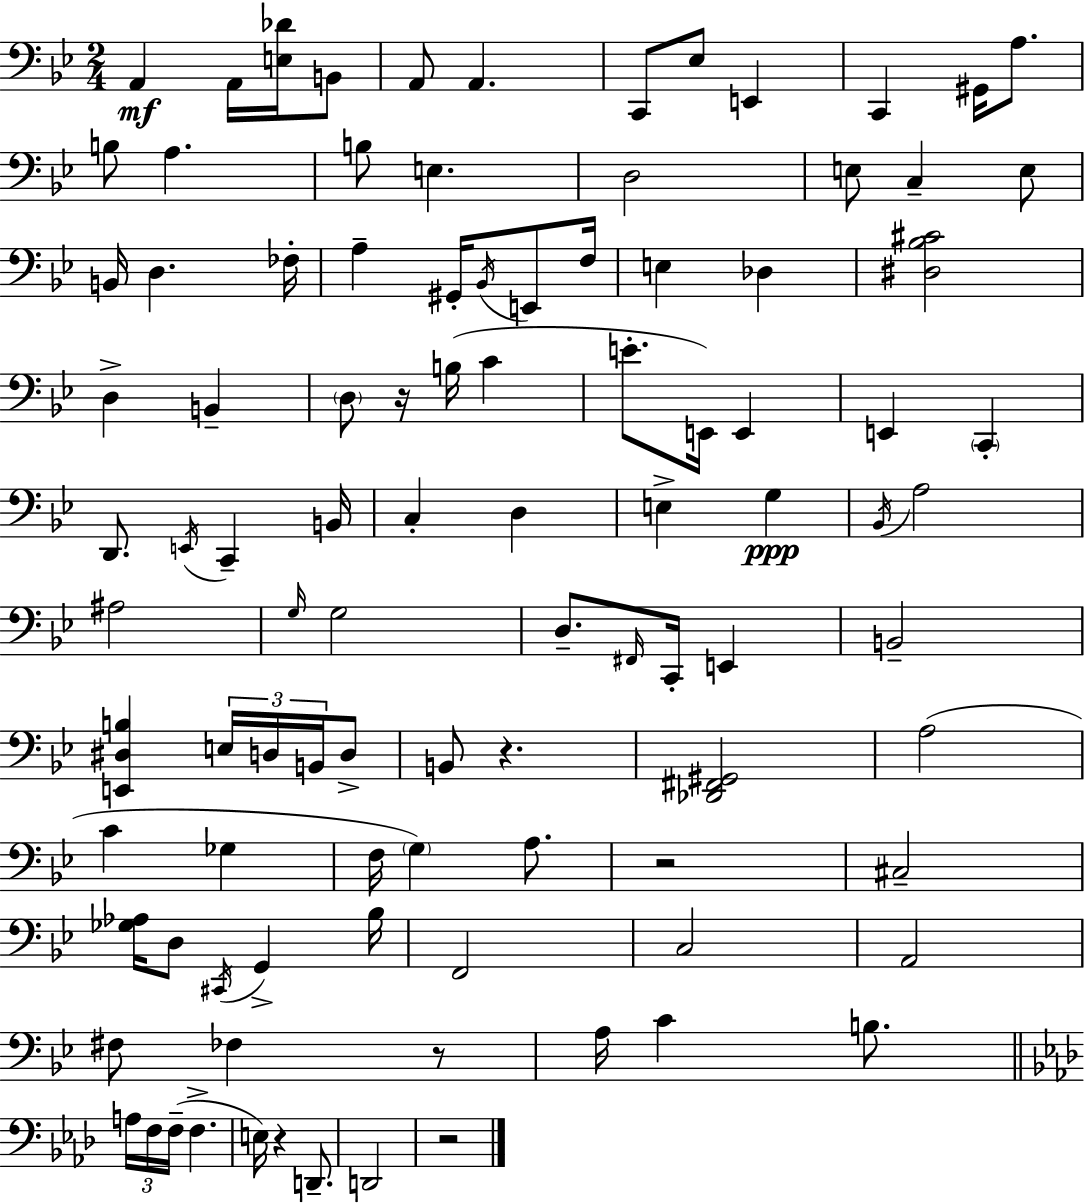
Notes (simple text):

A2/q A2/s [E3,Db4]/s B2/e A2/e A2/q. C2/e Eb3/e E2/q C2/q G#2/s A3/e. B3/e A3/q. B3/e E3/q. D3/h E3/e C3/q E3/e B2/s D3/q. Fb3/s A3/q G#2/s {Bb2/s} E2/e F3/s E3/q Db3/q [D#3,Bb3,C#4]/h D3/q B2/q D3/e R/s B3/s C4/q E4/e. E2/s E2/q E2/q C2/q D2/e. {E2/s} C2/q B2/s C3/q D3/q E3/q G3/q {Bb2/s} A3/h A#3/h {G3/s} G3/h D3/e. {F#2/s} C2/s E2/q B2/h [E2,D#3,B3]/q 3(E3/s D3/s B2/s) D3/e B2/e R/q. [Db2,F#2,G#2]/h A3/h C4/q Gb3/q F3/s G3/q A3/e. R/h C#3/h [Gb3,Ab3]/s D3/e {C#2/s} G2/q Bb3/s F2/h C3/h A2/h F#3/e Fb3/q R/e A3/s C4/q B3/e. 3(A3/s F3/s F3/s) F3/q. E3/s R/q D2/e. D2/h R/h